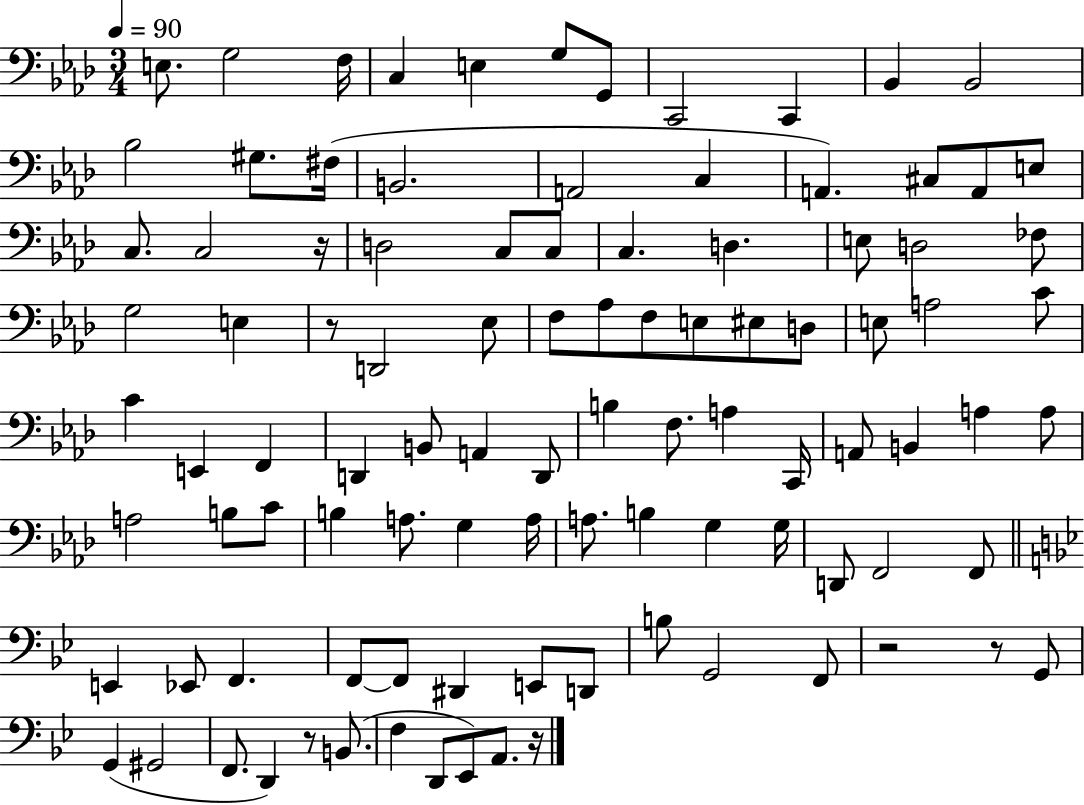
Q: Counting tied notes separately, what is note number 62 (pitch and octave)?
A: C4